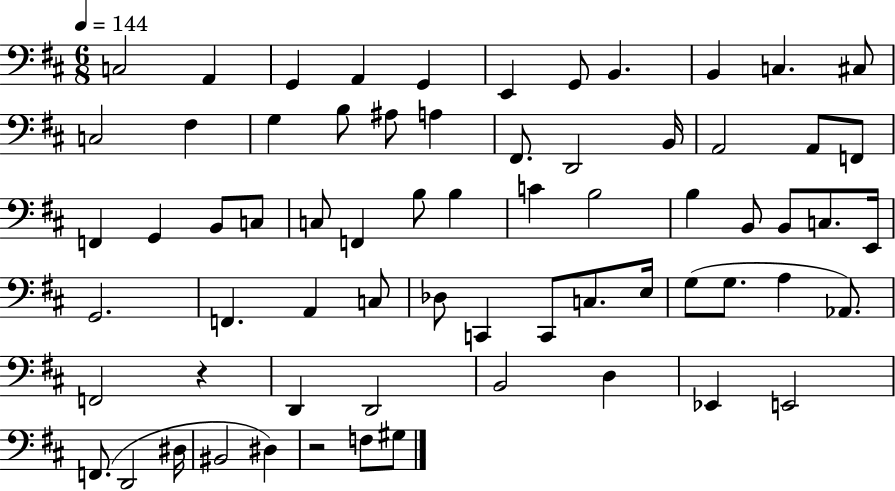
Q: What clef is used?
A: bass